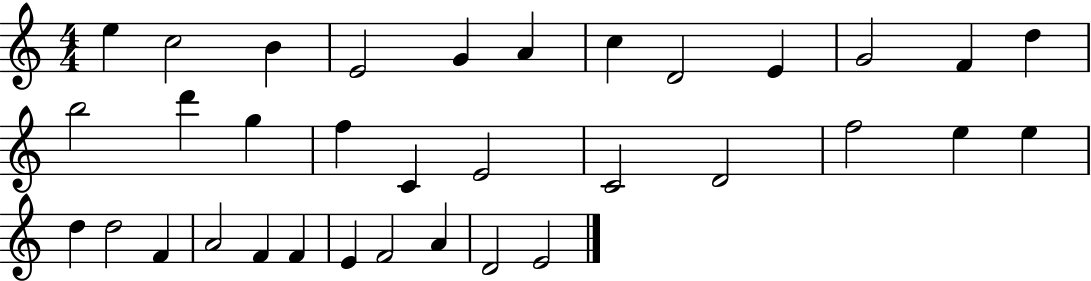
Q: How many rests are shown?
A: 0